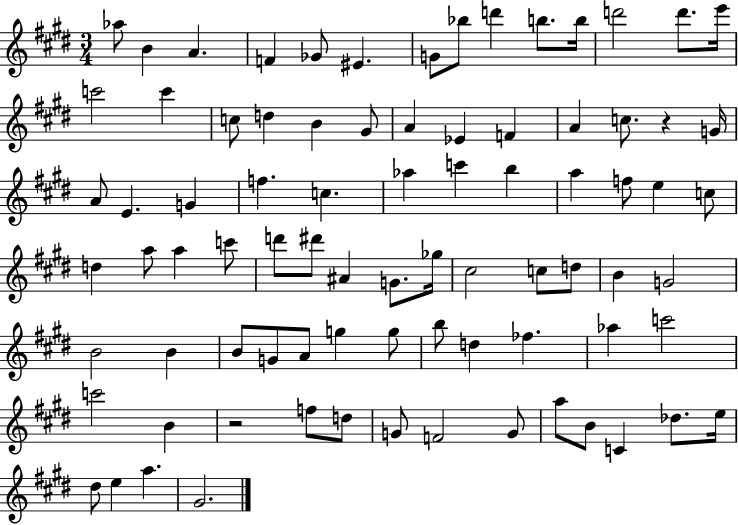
X:1
T:
M:3/4
L:1/8
K:E
_a B2 =A3 | =F2 _G ^E3 | =G _b =d'2 =b3/2 =b/2 | =d'4 =d'3/2 e'/2 |
=c'4 =c'2 | =c =d2 B2 G | A2 _E2 =F2 | A2 =c3/2 z2 =G/2 |
A E3 =G2 | =f3 =c3 | _a2 =c'2 b2 | a2 =f e2 =c |
=d2 a a2 =c' | =d' ^d' ^A2 =G3/2 _g/2 | c4 =c =d | B2 =G4 |
B4 B2 | B =G A =g2 =g | b =d2 _f3 | _a2 =c'4 |
=c'4 B2 | z4 =f =d | =G =F4 =G | a B =C2 _d3/2 e/2 |
d e2 a3 | G6 |]